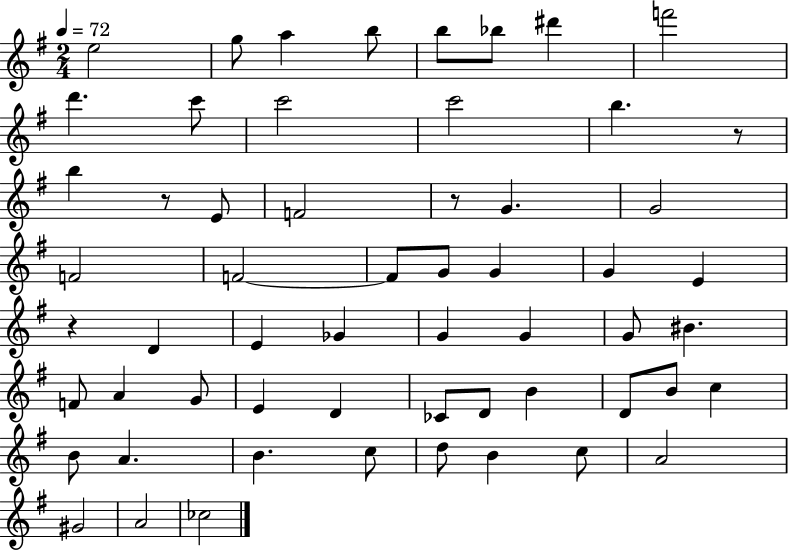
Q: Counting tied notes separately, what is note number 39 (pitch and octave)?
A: D4